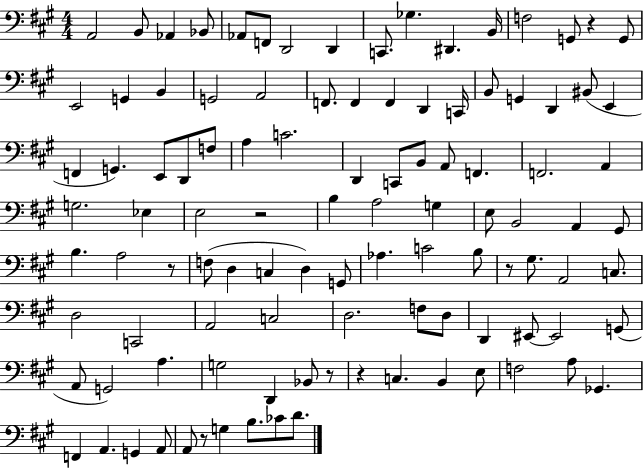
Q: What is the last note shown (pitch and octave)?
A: D4